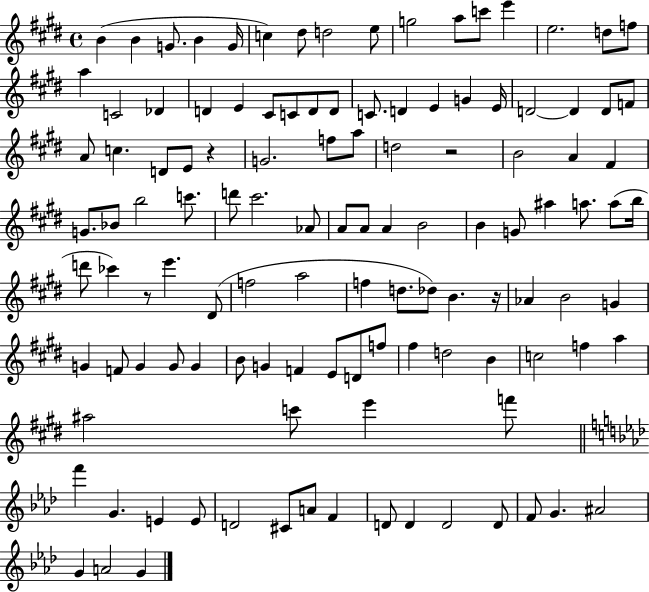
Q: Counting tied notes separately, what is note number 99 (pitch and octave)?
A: E4